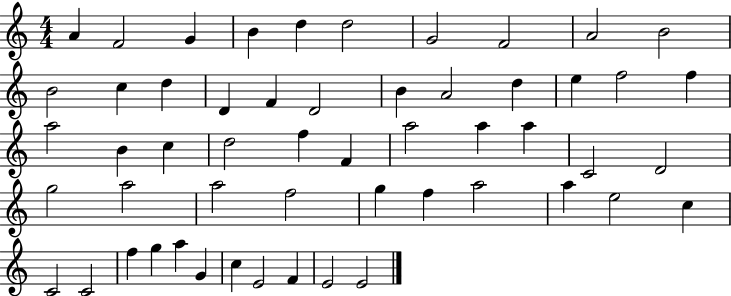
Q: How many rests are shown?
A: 0